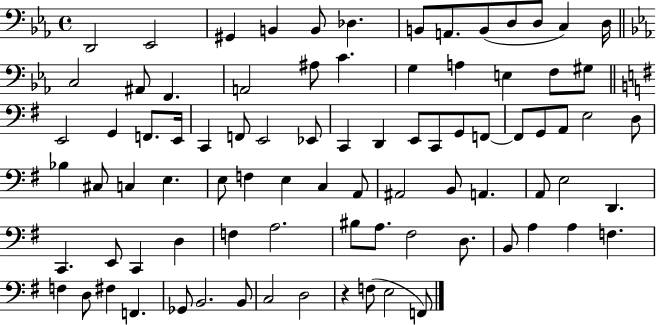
D2/h Eb2/h G#2/q B2/q B2/e Db3/q. B2/e A2/e. B2/e D3/e D3/e C3/q D3/s C3/h A#2/e F2/q. A2/h A#3/e C4/q. G3/q A3/q E3/q F3/e G#3/e E2/h G2/q F2/e. E2/s C2/q F2/e E2/h Eb2/e C2/q D2/q E2/e C2/e G2/e F2/e F2/e G2/e A2/e E3/h D3/e Bb3/q C#3/e C3/q E3/q. E3/e F3/q E3/q C3/q A2/e A#2/h B2/e A2/q. A2/e E3/h D2/q. C2/q. E2/e C2/q D3/q F3/q A3/h. B#3/e A3/e. F#3/h D3/e. B2/e A3/q A3/q F3/q. F3/q D3/e F#3/q F2/q. Gb2/e B2/h. B2/e C3/h D3/h R/q F3/e E3/h F2/e